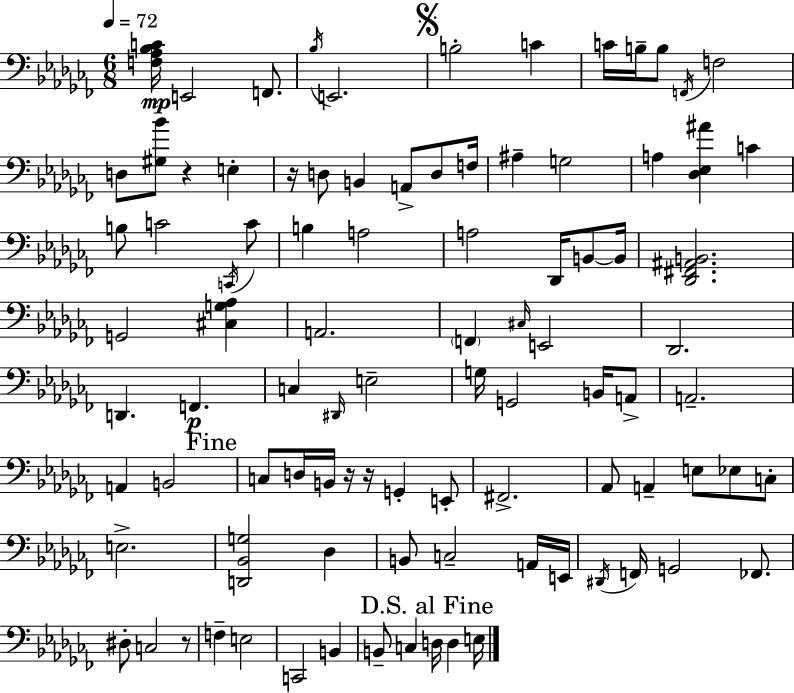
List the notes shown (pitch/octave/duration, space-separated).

[F3,Ab3,Bb3,C4]/s E2/h F2/e. {Bb3/s} E2/h. B3/h C4/q C4/s B3/s B3/e {F2/s} F3/h D3/e [G#3,Bb4]/e R/q E3/q R/s D3/e B2/q A2/e D3/e F3/s A#3/q G3/h A3/q [Db3,Eb3,A#4]/q C4/q B3/e C4/h {C2/s} C4/e B3/q A3/h A3/h Db2/s B2/e B2/s [Db2,F#2,A#2,B2]/h. G2/h [C#3,G3,Ab3]/q A2/h. F2/q {C#3/s} E2/h Db2/h. D2/q. F2/q. C3/q {D#2/s} E3/h G3/s G2/h B2/s A2/e A2/h. A2/q B2/h C3/e D3/s B2/s R/s R/s G2/q E2/e F#2/h. Ab2/e A2/q E3/e Eb3/e C3/e E3/h. [D2,Bb2,G3]/h Db3/q B2/e C3/h A2/s E2/s {D#2/s} F2/s G2/h Fb2/e. D#3/e C3/h R/e F3/q E3/h C2/h B2/q B2/e C3/q D3/s D3/q E3/s